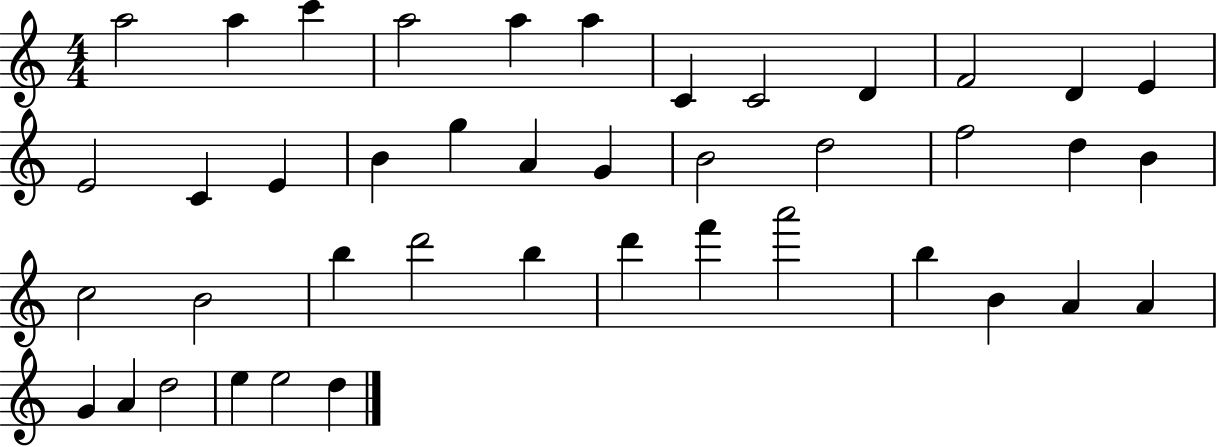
X:1
T:
M:4/4
L:1/8
K:C
a4 a2 c'2 | a4 a2 a2 | C2 C4 D2 | F4 D2 E2 |
E4 C2 E2 | B2 g2 A2 G2 | B4 d4 | f4 d2 B2 |
c4 B4 | b2 d'4 b2 | d'2 f'2 a'4 | b2 B2 A2 A2 |
G2 A2 d4 | e2 e4 d2 |]